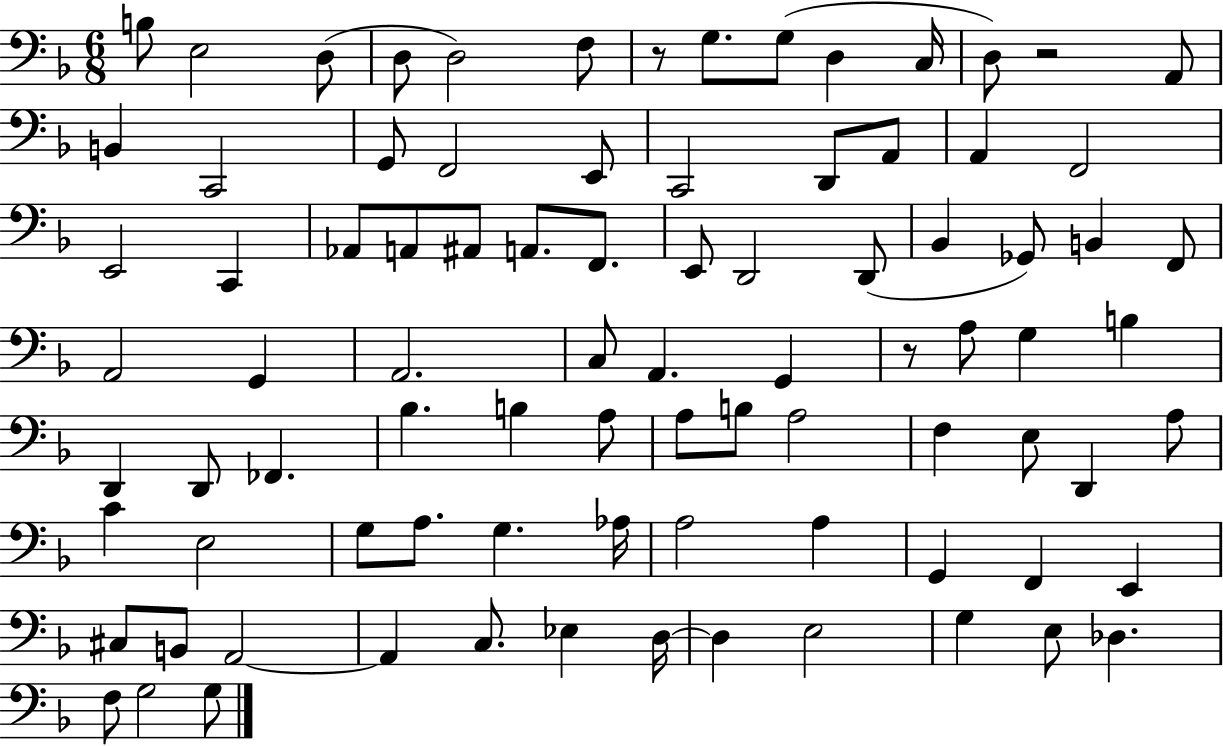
B3/e E3/h D3/e D3/e D3/h F3/e R/e G3/e. G3/e D3/q C3/s D3/e R/h A2/e B2/q C2/h G2/e F2/h E2/e C2/h D2/e A2/e A2/q F2/h E2/h C2/q Ab2/e A2/e A#2/e A2/e. F2/e. E2/e D2/h D2/e Bb2/q Gb2/e B2/q F2/e A2/h G2/q A2/h. C3/e A2/q. G2/q R/e A3/e G3/q B3/q D2/q D2/e Fb2/q. Bb3/q. B3/q A3/e A3/e B3/e A3/h F3/q E3/e D2/q A3/e C4/q E3/h G3/e A3/e. G3/q. Ab3/s A3/h A3/q G2/q F2/q E2/q C#3/e B2/e A2/h A2/q C3/e. Eb3/q D3/s D3/q E3/h G3/q E3/e Db3/q. F3/e G3/h G3/e